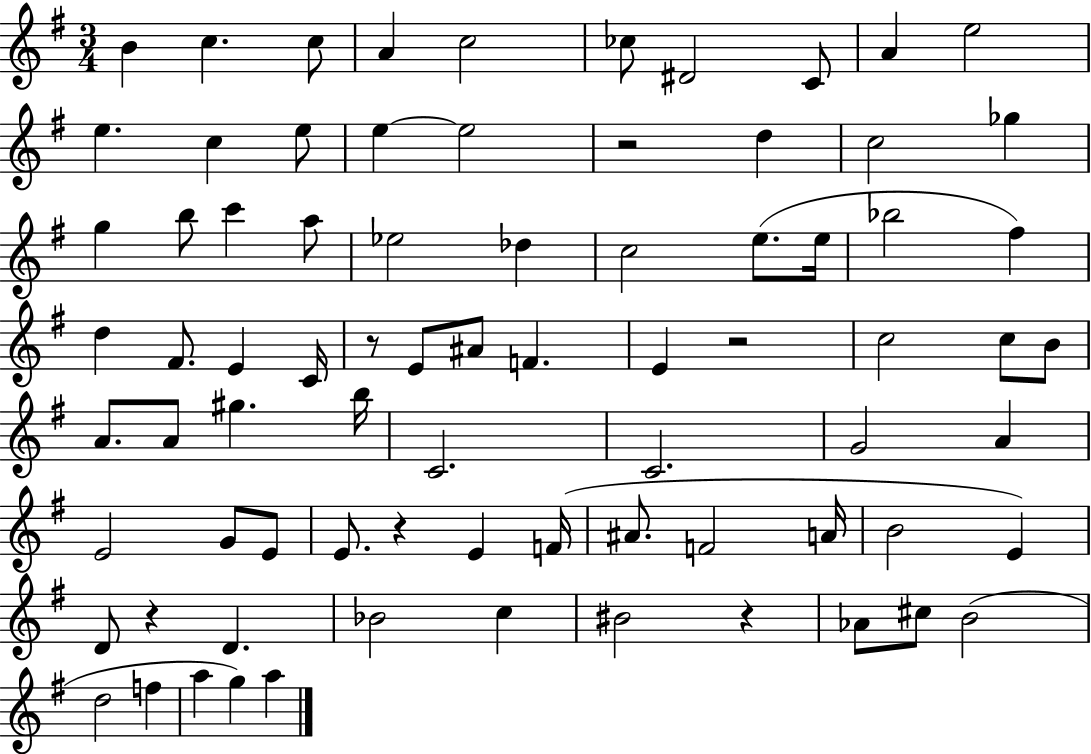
X:1
T:
M:3/4
L:1/8
K:G
B2 c3 c | A2 c4 | _c ^D4 =C | A2 e4 |
e3 c2 e | e2- e4 | z4 d2 | c4 _g2 |
g2 b c'2 a | _e4 _d2 | c4 (e3/2 e/2 | _b4 f2) |
d2 F3/2 E2 C/2 | z E ^A =F3 | E2 z4 | c4 c B |
A3/2 A ^g3 b/2 | C6 | C6 | G4 A2 |
E4 G E | E3/2 z2 E2 (=F/2 | ^A3/2 =F4 =A/2 | B4 E2) |
D z2 D3 | _B4 c2 | ^B4 z2 | _A ^c (B4 |
d4 =f2 | a2 g2) a2 |]